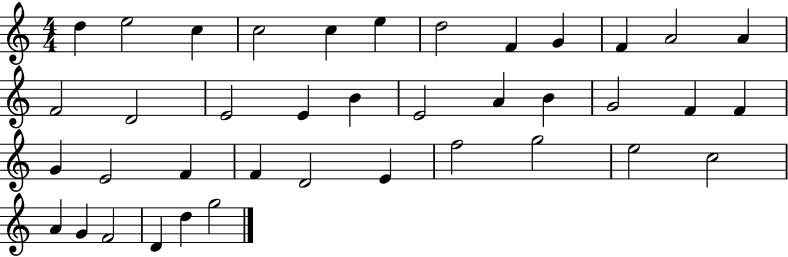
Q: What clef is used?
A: treble